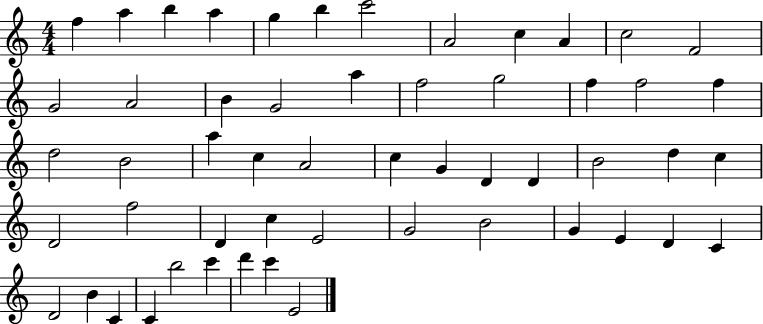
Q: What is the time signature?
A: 4/4